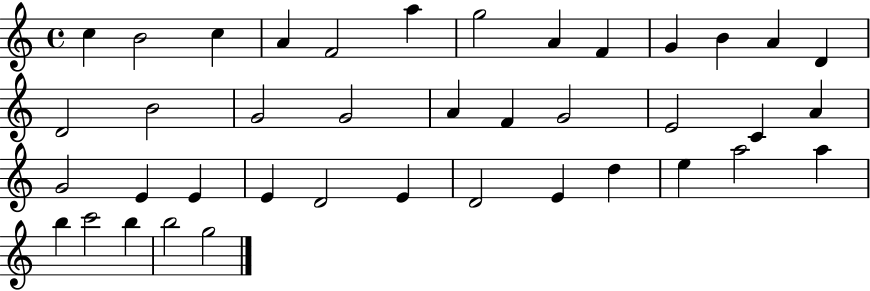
X:1
T:
M:C
L:1/8
K:C
c2 B4 c2 | A2 F4 a2 | g4 A2 F2 | G2 B2 A2 D2 |
D4 B4 | G4 G4 | A2 F2 G4 | E4 C2 A2 |
G4 E2 E2 | E2 D4 E2 | D4 E2 d2 | e2 a4 a2 |
b2 c'4 b2 | b4 g4 |]